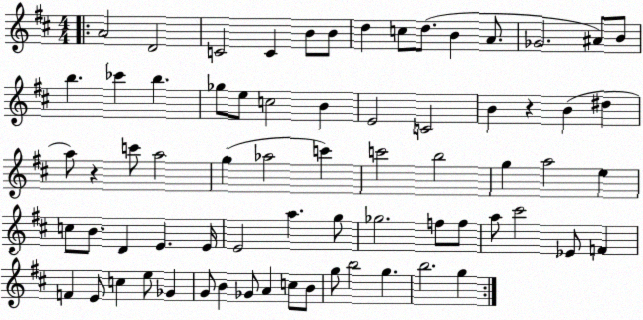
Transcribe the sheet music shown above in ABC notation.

X:1
T:
M:4/4
L:1/8
K:D
|: A4 D4 | =C4 =C2 B B | d2 =c (d3/2 B2 A3/2 | _G6 ^A) B |
b3 _c'2 b3 | _g e =c4 B2 | E4 =C4 | B2 z2 (B2 ^d2 |
a) z2 =c' a4 | (g2 _a4 =c'2) | =c'4 b4 | g2 a4 e2 |
=c B3/2 D2 E3 E/2 | E4 a3 g | _g6 =f =f | a c'4 _E =F2 |
=F2 E =c2 e _G2 | G B2 _G A2 =c B | g b4 g3 | b6 g2 :|